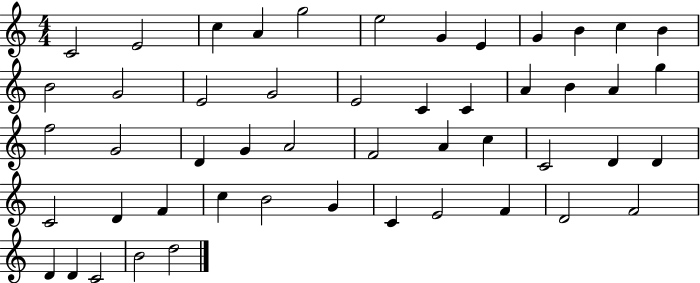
X:1
T:
M:4/4
L:1/8
K:C
C4 E4 | c2 A2 g4 | e4 G2 E2 | G2 B2 c2 B2 |
B4 G4 | E4 G4 | E4 C2 C2 | A2 B2 A2 g2 |
f4 G4 | D2 G2 A4 | F4 A2 c2 | C4 D2 D2 |
C4 D2 F2 | c2 B4 G2 | C2 E4 F2 | D4 F4 |
D2 D2 C4 | B4 d4 |]